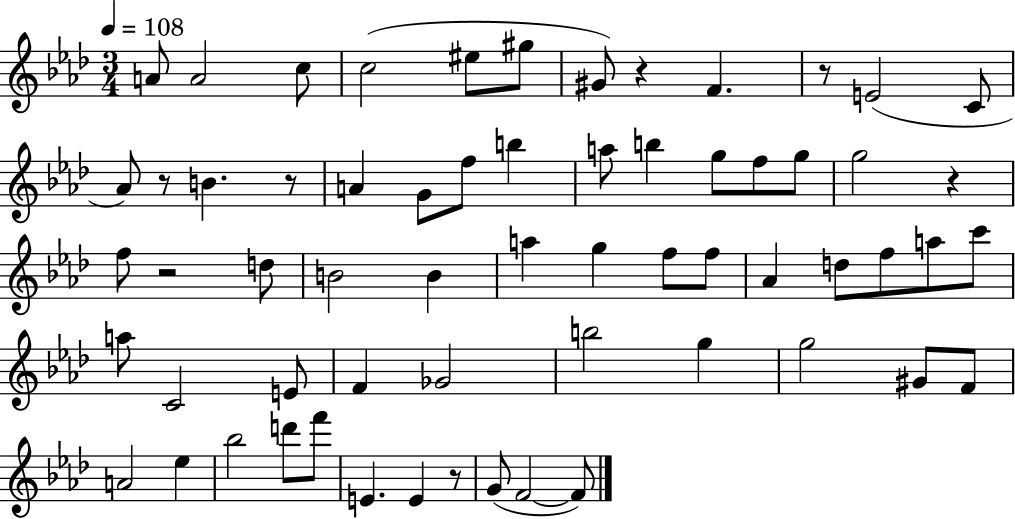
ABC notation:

X:1
T:
M:3/4
L:1/8
Q:1/4=108
K:Ab
=A =A4 c | (c4 ^e ^g | ^G) z2 F3 | z (=E4 C |
A) z =B3 z | =A2 G f =b2 | =a =b2 g f g | g4 z2 |
f z4 =d | =B4 =B2 | =a2 g2 f f | A2 =d f =a c' |
=a C4 =E | F2 _G4 | =b4 g2 | g4 ^G F |
=A4 e2 | b4 =d' f' | =E3 =E2 z | (G F4- F) |]